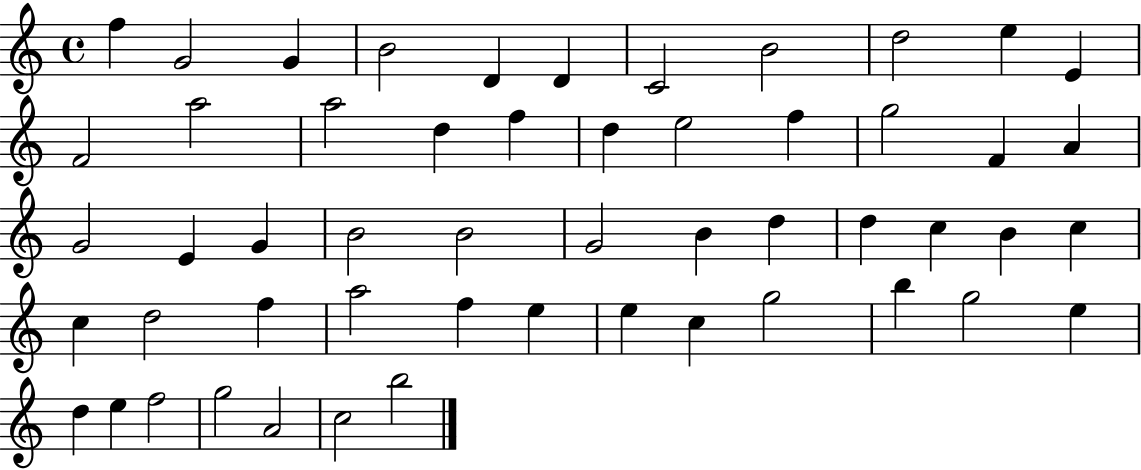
F5/q G4/h G4/q B4/h D4/q D4/q C4/h B4/h D5/h E5/q E4/q F4/h A5/h A5/h D5/q F5/q D5/q E5/h F5/q G5/h F4/q A4/q G4/h E4/q G4/q B4/h B4/h G4/h B4/q D5/q D5/q C5/q B4/q C5/q C5/q D5/h F5/q A5/h F5/q E5/q E5/q C5/q G5/h B5/q G5/h E5/q D5/q E5/q F5/h G5/h A4/h C5/h B5/h